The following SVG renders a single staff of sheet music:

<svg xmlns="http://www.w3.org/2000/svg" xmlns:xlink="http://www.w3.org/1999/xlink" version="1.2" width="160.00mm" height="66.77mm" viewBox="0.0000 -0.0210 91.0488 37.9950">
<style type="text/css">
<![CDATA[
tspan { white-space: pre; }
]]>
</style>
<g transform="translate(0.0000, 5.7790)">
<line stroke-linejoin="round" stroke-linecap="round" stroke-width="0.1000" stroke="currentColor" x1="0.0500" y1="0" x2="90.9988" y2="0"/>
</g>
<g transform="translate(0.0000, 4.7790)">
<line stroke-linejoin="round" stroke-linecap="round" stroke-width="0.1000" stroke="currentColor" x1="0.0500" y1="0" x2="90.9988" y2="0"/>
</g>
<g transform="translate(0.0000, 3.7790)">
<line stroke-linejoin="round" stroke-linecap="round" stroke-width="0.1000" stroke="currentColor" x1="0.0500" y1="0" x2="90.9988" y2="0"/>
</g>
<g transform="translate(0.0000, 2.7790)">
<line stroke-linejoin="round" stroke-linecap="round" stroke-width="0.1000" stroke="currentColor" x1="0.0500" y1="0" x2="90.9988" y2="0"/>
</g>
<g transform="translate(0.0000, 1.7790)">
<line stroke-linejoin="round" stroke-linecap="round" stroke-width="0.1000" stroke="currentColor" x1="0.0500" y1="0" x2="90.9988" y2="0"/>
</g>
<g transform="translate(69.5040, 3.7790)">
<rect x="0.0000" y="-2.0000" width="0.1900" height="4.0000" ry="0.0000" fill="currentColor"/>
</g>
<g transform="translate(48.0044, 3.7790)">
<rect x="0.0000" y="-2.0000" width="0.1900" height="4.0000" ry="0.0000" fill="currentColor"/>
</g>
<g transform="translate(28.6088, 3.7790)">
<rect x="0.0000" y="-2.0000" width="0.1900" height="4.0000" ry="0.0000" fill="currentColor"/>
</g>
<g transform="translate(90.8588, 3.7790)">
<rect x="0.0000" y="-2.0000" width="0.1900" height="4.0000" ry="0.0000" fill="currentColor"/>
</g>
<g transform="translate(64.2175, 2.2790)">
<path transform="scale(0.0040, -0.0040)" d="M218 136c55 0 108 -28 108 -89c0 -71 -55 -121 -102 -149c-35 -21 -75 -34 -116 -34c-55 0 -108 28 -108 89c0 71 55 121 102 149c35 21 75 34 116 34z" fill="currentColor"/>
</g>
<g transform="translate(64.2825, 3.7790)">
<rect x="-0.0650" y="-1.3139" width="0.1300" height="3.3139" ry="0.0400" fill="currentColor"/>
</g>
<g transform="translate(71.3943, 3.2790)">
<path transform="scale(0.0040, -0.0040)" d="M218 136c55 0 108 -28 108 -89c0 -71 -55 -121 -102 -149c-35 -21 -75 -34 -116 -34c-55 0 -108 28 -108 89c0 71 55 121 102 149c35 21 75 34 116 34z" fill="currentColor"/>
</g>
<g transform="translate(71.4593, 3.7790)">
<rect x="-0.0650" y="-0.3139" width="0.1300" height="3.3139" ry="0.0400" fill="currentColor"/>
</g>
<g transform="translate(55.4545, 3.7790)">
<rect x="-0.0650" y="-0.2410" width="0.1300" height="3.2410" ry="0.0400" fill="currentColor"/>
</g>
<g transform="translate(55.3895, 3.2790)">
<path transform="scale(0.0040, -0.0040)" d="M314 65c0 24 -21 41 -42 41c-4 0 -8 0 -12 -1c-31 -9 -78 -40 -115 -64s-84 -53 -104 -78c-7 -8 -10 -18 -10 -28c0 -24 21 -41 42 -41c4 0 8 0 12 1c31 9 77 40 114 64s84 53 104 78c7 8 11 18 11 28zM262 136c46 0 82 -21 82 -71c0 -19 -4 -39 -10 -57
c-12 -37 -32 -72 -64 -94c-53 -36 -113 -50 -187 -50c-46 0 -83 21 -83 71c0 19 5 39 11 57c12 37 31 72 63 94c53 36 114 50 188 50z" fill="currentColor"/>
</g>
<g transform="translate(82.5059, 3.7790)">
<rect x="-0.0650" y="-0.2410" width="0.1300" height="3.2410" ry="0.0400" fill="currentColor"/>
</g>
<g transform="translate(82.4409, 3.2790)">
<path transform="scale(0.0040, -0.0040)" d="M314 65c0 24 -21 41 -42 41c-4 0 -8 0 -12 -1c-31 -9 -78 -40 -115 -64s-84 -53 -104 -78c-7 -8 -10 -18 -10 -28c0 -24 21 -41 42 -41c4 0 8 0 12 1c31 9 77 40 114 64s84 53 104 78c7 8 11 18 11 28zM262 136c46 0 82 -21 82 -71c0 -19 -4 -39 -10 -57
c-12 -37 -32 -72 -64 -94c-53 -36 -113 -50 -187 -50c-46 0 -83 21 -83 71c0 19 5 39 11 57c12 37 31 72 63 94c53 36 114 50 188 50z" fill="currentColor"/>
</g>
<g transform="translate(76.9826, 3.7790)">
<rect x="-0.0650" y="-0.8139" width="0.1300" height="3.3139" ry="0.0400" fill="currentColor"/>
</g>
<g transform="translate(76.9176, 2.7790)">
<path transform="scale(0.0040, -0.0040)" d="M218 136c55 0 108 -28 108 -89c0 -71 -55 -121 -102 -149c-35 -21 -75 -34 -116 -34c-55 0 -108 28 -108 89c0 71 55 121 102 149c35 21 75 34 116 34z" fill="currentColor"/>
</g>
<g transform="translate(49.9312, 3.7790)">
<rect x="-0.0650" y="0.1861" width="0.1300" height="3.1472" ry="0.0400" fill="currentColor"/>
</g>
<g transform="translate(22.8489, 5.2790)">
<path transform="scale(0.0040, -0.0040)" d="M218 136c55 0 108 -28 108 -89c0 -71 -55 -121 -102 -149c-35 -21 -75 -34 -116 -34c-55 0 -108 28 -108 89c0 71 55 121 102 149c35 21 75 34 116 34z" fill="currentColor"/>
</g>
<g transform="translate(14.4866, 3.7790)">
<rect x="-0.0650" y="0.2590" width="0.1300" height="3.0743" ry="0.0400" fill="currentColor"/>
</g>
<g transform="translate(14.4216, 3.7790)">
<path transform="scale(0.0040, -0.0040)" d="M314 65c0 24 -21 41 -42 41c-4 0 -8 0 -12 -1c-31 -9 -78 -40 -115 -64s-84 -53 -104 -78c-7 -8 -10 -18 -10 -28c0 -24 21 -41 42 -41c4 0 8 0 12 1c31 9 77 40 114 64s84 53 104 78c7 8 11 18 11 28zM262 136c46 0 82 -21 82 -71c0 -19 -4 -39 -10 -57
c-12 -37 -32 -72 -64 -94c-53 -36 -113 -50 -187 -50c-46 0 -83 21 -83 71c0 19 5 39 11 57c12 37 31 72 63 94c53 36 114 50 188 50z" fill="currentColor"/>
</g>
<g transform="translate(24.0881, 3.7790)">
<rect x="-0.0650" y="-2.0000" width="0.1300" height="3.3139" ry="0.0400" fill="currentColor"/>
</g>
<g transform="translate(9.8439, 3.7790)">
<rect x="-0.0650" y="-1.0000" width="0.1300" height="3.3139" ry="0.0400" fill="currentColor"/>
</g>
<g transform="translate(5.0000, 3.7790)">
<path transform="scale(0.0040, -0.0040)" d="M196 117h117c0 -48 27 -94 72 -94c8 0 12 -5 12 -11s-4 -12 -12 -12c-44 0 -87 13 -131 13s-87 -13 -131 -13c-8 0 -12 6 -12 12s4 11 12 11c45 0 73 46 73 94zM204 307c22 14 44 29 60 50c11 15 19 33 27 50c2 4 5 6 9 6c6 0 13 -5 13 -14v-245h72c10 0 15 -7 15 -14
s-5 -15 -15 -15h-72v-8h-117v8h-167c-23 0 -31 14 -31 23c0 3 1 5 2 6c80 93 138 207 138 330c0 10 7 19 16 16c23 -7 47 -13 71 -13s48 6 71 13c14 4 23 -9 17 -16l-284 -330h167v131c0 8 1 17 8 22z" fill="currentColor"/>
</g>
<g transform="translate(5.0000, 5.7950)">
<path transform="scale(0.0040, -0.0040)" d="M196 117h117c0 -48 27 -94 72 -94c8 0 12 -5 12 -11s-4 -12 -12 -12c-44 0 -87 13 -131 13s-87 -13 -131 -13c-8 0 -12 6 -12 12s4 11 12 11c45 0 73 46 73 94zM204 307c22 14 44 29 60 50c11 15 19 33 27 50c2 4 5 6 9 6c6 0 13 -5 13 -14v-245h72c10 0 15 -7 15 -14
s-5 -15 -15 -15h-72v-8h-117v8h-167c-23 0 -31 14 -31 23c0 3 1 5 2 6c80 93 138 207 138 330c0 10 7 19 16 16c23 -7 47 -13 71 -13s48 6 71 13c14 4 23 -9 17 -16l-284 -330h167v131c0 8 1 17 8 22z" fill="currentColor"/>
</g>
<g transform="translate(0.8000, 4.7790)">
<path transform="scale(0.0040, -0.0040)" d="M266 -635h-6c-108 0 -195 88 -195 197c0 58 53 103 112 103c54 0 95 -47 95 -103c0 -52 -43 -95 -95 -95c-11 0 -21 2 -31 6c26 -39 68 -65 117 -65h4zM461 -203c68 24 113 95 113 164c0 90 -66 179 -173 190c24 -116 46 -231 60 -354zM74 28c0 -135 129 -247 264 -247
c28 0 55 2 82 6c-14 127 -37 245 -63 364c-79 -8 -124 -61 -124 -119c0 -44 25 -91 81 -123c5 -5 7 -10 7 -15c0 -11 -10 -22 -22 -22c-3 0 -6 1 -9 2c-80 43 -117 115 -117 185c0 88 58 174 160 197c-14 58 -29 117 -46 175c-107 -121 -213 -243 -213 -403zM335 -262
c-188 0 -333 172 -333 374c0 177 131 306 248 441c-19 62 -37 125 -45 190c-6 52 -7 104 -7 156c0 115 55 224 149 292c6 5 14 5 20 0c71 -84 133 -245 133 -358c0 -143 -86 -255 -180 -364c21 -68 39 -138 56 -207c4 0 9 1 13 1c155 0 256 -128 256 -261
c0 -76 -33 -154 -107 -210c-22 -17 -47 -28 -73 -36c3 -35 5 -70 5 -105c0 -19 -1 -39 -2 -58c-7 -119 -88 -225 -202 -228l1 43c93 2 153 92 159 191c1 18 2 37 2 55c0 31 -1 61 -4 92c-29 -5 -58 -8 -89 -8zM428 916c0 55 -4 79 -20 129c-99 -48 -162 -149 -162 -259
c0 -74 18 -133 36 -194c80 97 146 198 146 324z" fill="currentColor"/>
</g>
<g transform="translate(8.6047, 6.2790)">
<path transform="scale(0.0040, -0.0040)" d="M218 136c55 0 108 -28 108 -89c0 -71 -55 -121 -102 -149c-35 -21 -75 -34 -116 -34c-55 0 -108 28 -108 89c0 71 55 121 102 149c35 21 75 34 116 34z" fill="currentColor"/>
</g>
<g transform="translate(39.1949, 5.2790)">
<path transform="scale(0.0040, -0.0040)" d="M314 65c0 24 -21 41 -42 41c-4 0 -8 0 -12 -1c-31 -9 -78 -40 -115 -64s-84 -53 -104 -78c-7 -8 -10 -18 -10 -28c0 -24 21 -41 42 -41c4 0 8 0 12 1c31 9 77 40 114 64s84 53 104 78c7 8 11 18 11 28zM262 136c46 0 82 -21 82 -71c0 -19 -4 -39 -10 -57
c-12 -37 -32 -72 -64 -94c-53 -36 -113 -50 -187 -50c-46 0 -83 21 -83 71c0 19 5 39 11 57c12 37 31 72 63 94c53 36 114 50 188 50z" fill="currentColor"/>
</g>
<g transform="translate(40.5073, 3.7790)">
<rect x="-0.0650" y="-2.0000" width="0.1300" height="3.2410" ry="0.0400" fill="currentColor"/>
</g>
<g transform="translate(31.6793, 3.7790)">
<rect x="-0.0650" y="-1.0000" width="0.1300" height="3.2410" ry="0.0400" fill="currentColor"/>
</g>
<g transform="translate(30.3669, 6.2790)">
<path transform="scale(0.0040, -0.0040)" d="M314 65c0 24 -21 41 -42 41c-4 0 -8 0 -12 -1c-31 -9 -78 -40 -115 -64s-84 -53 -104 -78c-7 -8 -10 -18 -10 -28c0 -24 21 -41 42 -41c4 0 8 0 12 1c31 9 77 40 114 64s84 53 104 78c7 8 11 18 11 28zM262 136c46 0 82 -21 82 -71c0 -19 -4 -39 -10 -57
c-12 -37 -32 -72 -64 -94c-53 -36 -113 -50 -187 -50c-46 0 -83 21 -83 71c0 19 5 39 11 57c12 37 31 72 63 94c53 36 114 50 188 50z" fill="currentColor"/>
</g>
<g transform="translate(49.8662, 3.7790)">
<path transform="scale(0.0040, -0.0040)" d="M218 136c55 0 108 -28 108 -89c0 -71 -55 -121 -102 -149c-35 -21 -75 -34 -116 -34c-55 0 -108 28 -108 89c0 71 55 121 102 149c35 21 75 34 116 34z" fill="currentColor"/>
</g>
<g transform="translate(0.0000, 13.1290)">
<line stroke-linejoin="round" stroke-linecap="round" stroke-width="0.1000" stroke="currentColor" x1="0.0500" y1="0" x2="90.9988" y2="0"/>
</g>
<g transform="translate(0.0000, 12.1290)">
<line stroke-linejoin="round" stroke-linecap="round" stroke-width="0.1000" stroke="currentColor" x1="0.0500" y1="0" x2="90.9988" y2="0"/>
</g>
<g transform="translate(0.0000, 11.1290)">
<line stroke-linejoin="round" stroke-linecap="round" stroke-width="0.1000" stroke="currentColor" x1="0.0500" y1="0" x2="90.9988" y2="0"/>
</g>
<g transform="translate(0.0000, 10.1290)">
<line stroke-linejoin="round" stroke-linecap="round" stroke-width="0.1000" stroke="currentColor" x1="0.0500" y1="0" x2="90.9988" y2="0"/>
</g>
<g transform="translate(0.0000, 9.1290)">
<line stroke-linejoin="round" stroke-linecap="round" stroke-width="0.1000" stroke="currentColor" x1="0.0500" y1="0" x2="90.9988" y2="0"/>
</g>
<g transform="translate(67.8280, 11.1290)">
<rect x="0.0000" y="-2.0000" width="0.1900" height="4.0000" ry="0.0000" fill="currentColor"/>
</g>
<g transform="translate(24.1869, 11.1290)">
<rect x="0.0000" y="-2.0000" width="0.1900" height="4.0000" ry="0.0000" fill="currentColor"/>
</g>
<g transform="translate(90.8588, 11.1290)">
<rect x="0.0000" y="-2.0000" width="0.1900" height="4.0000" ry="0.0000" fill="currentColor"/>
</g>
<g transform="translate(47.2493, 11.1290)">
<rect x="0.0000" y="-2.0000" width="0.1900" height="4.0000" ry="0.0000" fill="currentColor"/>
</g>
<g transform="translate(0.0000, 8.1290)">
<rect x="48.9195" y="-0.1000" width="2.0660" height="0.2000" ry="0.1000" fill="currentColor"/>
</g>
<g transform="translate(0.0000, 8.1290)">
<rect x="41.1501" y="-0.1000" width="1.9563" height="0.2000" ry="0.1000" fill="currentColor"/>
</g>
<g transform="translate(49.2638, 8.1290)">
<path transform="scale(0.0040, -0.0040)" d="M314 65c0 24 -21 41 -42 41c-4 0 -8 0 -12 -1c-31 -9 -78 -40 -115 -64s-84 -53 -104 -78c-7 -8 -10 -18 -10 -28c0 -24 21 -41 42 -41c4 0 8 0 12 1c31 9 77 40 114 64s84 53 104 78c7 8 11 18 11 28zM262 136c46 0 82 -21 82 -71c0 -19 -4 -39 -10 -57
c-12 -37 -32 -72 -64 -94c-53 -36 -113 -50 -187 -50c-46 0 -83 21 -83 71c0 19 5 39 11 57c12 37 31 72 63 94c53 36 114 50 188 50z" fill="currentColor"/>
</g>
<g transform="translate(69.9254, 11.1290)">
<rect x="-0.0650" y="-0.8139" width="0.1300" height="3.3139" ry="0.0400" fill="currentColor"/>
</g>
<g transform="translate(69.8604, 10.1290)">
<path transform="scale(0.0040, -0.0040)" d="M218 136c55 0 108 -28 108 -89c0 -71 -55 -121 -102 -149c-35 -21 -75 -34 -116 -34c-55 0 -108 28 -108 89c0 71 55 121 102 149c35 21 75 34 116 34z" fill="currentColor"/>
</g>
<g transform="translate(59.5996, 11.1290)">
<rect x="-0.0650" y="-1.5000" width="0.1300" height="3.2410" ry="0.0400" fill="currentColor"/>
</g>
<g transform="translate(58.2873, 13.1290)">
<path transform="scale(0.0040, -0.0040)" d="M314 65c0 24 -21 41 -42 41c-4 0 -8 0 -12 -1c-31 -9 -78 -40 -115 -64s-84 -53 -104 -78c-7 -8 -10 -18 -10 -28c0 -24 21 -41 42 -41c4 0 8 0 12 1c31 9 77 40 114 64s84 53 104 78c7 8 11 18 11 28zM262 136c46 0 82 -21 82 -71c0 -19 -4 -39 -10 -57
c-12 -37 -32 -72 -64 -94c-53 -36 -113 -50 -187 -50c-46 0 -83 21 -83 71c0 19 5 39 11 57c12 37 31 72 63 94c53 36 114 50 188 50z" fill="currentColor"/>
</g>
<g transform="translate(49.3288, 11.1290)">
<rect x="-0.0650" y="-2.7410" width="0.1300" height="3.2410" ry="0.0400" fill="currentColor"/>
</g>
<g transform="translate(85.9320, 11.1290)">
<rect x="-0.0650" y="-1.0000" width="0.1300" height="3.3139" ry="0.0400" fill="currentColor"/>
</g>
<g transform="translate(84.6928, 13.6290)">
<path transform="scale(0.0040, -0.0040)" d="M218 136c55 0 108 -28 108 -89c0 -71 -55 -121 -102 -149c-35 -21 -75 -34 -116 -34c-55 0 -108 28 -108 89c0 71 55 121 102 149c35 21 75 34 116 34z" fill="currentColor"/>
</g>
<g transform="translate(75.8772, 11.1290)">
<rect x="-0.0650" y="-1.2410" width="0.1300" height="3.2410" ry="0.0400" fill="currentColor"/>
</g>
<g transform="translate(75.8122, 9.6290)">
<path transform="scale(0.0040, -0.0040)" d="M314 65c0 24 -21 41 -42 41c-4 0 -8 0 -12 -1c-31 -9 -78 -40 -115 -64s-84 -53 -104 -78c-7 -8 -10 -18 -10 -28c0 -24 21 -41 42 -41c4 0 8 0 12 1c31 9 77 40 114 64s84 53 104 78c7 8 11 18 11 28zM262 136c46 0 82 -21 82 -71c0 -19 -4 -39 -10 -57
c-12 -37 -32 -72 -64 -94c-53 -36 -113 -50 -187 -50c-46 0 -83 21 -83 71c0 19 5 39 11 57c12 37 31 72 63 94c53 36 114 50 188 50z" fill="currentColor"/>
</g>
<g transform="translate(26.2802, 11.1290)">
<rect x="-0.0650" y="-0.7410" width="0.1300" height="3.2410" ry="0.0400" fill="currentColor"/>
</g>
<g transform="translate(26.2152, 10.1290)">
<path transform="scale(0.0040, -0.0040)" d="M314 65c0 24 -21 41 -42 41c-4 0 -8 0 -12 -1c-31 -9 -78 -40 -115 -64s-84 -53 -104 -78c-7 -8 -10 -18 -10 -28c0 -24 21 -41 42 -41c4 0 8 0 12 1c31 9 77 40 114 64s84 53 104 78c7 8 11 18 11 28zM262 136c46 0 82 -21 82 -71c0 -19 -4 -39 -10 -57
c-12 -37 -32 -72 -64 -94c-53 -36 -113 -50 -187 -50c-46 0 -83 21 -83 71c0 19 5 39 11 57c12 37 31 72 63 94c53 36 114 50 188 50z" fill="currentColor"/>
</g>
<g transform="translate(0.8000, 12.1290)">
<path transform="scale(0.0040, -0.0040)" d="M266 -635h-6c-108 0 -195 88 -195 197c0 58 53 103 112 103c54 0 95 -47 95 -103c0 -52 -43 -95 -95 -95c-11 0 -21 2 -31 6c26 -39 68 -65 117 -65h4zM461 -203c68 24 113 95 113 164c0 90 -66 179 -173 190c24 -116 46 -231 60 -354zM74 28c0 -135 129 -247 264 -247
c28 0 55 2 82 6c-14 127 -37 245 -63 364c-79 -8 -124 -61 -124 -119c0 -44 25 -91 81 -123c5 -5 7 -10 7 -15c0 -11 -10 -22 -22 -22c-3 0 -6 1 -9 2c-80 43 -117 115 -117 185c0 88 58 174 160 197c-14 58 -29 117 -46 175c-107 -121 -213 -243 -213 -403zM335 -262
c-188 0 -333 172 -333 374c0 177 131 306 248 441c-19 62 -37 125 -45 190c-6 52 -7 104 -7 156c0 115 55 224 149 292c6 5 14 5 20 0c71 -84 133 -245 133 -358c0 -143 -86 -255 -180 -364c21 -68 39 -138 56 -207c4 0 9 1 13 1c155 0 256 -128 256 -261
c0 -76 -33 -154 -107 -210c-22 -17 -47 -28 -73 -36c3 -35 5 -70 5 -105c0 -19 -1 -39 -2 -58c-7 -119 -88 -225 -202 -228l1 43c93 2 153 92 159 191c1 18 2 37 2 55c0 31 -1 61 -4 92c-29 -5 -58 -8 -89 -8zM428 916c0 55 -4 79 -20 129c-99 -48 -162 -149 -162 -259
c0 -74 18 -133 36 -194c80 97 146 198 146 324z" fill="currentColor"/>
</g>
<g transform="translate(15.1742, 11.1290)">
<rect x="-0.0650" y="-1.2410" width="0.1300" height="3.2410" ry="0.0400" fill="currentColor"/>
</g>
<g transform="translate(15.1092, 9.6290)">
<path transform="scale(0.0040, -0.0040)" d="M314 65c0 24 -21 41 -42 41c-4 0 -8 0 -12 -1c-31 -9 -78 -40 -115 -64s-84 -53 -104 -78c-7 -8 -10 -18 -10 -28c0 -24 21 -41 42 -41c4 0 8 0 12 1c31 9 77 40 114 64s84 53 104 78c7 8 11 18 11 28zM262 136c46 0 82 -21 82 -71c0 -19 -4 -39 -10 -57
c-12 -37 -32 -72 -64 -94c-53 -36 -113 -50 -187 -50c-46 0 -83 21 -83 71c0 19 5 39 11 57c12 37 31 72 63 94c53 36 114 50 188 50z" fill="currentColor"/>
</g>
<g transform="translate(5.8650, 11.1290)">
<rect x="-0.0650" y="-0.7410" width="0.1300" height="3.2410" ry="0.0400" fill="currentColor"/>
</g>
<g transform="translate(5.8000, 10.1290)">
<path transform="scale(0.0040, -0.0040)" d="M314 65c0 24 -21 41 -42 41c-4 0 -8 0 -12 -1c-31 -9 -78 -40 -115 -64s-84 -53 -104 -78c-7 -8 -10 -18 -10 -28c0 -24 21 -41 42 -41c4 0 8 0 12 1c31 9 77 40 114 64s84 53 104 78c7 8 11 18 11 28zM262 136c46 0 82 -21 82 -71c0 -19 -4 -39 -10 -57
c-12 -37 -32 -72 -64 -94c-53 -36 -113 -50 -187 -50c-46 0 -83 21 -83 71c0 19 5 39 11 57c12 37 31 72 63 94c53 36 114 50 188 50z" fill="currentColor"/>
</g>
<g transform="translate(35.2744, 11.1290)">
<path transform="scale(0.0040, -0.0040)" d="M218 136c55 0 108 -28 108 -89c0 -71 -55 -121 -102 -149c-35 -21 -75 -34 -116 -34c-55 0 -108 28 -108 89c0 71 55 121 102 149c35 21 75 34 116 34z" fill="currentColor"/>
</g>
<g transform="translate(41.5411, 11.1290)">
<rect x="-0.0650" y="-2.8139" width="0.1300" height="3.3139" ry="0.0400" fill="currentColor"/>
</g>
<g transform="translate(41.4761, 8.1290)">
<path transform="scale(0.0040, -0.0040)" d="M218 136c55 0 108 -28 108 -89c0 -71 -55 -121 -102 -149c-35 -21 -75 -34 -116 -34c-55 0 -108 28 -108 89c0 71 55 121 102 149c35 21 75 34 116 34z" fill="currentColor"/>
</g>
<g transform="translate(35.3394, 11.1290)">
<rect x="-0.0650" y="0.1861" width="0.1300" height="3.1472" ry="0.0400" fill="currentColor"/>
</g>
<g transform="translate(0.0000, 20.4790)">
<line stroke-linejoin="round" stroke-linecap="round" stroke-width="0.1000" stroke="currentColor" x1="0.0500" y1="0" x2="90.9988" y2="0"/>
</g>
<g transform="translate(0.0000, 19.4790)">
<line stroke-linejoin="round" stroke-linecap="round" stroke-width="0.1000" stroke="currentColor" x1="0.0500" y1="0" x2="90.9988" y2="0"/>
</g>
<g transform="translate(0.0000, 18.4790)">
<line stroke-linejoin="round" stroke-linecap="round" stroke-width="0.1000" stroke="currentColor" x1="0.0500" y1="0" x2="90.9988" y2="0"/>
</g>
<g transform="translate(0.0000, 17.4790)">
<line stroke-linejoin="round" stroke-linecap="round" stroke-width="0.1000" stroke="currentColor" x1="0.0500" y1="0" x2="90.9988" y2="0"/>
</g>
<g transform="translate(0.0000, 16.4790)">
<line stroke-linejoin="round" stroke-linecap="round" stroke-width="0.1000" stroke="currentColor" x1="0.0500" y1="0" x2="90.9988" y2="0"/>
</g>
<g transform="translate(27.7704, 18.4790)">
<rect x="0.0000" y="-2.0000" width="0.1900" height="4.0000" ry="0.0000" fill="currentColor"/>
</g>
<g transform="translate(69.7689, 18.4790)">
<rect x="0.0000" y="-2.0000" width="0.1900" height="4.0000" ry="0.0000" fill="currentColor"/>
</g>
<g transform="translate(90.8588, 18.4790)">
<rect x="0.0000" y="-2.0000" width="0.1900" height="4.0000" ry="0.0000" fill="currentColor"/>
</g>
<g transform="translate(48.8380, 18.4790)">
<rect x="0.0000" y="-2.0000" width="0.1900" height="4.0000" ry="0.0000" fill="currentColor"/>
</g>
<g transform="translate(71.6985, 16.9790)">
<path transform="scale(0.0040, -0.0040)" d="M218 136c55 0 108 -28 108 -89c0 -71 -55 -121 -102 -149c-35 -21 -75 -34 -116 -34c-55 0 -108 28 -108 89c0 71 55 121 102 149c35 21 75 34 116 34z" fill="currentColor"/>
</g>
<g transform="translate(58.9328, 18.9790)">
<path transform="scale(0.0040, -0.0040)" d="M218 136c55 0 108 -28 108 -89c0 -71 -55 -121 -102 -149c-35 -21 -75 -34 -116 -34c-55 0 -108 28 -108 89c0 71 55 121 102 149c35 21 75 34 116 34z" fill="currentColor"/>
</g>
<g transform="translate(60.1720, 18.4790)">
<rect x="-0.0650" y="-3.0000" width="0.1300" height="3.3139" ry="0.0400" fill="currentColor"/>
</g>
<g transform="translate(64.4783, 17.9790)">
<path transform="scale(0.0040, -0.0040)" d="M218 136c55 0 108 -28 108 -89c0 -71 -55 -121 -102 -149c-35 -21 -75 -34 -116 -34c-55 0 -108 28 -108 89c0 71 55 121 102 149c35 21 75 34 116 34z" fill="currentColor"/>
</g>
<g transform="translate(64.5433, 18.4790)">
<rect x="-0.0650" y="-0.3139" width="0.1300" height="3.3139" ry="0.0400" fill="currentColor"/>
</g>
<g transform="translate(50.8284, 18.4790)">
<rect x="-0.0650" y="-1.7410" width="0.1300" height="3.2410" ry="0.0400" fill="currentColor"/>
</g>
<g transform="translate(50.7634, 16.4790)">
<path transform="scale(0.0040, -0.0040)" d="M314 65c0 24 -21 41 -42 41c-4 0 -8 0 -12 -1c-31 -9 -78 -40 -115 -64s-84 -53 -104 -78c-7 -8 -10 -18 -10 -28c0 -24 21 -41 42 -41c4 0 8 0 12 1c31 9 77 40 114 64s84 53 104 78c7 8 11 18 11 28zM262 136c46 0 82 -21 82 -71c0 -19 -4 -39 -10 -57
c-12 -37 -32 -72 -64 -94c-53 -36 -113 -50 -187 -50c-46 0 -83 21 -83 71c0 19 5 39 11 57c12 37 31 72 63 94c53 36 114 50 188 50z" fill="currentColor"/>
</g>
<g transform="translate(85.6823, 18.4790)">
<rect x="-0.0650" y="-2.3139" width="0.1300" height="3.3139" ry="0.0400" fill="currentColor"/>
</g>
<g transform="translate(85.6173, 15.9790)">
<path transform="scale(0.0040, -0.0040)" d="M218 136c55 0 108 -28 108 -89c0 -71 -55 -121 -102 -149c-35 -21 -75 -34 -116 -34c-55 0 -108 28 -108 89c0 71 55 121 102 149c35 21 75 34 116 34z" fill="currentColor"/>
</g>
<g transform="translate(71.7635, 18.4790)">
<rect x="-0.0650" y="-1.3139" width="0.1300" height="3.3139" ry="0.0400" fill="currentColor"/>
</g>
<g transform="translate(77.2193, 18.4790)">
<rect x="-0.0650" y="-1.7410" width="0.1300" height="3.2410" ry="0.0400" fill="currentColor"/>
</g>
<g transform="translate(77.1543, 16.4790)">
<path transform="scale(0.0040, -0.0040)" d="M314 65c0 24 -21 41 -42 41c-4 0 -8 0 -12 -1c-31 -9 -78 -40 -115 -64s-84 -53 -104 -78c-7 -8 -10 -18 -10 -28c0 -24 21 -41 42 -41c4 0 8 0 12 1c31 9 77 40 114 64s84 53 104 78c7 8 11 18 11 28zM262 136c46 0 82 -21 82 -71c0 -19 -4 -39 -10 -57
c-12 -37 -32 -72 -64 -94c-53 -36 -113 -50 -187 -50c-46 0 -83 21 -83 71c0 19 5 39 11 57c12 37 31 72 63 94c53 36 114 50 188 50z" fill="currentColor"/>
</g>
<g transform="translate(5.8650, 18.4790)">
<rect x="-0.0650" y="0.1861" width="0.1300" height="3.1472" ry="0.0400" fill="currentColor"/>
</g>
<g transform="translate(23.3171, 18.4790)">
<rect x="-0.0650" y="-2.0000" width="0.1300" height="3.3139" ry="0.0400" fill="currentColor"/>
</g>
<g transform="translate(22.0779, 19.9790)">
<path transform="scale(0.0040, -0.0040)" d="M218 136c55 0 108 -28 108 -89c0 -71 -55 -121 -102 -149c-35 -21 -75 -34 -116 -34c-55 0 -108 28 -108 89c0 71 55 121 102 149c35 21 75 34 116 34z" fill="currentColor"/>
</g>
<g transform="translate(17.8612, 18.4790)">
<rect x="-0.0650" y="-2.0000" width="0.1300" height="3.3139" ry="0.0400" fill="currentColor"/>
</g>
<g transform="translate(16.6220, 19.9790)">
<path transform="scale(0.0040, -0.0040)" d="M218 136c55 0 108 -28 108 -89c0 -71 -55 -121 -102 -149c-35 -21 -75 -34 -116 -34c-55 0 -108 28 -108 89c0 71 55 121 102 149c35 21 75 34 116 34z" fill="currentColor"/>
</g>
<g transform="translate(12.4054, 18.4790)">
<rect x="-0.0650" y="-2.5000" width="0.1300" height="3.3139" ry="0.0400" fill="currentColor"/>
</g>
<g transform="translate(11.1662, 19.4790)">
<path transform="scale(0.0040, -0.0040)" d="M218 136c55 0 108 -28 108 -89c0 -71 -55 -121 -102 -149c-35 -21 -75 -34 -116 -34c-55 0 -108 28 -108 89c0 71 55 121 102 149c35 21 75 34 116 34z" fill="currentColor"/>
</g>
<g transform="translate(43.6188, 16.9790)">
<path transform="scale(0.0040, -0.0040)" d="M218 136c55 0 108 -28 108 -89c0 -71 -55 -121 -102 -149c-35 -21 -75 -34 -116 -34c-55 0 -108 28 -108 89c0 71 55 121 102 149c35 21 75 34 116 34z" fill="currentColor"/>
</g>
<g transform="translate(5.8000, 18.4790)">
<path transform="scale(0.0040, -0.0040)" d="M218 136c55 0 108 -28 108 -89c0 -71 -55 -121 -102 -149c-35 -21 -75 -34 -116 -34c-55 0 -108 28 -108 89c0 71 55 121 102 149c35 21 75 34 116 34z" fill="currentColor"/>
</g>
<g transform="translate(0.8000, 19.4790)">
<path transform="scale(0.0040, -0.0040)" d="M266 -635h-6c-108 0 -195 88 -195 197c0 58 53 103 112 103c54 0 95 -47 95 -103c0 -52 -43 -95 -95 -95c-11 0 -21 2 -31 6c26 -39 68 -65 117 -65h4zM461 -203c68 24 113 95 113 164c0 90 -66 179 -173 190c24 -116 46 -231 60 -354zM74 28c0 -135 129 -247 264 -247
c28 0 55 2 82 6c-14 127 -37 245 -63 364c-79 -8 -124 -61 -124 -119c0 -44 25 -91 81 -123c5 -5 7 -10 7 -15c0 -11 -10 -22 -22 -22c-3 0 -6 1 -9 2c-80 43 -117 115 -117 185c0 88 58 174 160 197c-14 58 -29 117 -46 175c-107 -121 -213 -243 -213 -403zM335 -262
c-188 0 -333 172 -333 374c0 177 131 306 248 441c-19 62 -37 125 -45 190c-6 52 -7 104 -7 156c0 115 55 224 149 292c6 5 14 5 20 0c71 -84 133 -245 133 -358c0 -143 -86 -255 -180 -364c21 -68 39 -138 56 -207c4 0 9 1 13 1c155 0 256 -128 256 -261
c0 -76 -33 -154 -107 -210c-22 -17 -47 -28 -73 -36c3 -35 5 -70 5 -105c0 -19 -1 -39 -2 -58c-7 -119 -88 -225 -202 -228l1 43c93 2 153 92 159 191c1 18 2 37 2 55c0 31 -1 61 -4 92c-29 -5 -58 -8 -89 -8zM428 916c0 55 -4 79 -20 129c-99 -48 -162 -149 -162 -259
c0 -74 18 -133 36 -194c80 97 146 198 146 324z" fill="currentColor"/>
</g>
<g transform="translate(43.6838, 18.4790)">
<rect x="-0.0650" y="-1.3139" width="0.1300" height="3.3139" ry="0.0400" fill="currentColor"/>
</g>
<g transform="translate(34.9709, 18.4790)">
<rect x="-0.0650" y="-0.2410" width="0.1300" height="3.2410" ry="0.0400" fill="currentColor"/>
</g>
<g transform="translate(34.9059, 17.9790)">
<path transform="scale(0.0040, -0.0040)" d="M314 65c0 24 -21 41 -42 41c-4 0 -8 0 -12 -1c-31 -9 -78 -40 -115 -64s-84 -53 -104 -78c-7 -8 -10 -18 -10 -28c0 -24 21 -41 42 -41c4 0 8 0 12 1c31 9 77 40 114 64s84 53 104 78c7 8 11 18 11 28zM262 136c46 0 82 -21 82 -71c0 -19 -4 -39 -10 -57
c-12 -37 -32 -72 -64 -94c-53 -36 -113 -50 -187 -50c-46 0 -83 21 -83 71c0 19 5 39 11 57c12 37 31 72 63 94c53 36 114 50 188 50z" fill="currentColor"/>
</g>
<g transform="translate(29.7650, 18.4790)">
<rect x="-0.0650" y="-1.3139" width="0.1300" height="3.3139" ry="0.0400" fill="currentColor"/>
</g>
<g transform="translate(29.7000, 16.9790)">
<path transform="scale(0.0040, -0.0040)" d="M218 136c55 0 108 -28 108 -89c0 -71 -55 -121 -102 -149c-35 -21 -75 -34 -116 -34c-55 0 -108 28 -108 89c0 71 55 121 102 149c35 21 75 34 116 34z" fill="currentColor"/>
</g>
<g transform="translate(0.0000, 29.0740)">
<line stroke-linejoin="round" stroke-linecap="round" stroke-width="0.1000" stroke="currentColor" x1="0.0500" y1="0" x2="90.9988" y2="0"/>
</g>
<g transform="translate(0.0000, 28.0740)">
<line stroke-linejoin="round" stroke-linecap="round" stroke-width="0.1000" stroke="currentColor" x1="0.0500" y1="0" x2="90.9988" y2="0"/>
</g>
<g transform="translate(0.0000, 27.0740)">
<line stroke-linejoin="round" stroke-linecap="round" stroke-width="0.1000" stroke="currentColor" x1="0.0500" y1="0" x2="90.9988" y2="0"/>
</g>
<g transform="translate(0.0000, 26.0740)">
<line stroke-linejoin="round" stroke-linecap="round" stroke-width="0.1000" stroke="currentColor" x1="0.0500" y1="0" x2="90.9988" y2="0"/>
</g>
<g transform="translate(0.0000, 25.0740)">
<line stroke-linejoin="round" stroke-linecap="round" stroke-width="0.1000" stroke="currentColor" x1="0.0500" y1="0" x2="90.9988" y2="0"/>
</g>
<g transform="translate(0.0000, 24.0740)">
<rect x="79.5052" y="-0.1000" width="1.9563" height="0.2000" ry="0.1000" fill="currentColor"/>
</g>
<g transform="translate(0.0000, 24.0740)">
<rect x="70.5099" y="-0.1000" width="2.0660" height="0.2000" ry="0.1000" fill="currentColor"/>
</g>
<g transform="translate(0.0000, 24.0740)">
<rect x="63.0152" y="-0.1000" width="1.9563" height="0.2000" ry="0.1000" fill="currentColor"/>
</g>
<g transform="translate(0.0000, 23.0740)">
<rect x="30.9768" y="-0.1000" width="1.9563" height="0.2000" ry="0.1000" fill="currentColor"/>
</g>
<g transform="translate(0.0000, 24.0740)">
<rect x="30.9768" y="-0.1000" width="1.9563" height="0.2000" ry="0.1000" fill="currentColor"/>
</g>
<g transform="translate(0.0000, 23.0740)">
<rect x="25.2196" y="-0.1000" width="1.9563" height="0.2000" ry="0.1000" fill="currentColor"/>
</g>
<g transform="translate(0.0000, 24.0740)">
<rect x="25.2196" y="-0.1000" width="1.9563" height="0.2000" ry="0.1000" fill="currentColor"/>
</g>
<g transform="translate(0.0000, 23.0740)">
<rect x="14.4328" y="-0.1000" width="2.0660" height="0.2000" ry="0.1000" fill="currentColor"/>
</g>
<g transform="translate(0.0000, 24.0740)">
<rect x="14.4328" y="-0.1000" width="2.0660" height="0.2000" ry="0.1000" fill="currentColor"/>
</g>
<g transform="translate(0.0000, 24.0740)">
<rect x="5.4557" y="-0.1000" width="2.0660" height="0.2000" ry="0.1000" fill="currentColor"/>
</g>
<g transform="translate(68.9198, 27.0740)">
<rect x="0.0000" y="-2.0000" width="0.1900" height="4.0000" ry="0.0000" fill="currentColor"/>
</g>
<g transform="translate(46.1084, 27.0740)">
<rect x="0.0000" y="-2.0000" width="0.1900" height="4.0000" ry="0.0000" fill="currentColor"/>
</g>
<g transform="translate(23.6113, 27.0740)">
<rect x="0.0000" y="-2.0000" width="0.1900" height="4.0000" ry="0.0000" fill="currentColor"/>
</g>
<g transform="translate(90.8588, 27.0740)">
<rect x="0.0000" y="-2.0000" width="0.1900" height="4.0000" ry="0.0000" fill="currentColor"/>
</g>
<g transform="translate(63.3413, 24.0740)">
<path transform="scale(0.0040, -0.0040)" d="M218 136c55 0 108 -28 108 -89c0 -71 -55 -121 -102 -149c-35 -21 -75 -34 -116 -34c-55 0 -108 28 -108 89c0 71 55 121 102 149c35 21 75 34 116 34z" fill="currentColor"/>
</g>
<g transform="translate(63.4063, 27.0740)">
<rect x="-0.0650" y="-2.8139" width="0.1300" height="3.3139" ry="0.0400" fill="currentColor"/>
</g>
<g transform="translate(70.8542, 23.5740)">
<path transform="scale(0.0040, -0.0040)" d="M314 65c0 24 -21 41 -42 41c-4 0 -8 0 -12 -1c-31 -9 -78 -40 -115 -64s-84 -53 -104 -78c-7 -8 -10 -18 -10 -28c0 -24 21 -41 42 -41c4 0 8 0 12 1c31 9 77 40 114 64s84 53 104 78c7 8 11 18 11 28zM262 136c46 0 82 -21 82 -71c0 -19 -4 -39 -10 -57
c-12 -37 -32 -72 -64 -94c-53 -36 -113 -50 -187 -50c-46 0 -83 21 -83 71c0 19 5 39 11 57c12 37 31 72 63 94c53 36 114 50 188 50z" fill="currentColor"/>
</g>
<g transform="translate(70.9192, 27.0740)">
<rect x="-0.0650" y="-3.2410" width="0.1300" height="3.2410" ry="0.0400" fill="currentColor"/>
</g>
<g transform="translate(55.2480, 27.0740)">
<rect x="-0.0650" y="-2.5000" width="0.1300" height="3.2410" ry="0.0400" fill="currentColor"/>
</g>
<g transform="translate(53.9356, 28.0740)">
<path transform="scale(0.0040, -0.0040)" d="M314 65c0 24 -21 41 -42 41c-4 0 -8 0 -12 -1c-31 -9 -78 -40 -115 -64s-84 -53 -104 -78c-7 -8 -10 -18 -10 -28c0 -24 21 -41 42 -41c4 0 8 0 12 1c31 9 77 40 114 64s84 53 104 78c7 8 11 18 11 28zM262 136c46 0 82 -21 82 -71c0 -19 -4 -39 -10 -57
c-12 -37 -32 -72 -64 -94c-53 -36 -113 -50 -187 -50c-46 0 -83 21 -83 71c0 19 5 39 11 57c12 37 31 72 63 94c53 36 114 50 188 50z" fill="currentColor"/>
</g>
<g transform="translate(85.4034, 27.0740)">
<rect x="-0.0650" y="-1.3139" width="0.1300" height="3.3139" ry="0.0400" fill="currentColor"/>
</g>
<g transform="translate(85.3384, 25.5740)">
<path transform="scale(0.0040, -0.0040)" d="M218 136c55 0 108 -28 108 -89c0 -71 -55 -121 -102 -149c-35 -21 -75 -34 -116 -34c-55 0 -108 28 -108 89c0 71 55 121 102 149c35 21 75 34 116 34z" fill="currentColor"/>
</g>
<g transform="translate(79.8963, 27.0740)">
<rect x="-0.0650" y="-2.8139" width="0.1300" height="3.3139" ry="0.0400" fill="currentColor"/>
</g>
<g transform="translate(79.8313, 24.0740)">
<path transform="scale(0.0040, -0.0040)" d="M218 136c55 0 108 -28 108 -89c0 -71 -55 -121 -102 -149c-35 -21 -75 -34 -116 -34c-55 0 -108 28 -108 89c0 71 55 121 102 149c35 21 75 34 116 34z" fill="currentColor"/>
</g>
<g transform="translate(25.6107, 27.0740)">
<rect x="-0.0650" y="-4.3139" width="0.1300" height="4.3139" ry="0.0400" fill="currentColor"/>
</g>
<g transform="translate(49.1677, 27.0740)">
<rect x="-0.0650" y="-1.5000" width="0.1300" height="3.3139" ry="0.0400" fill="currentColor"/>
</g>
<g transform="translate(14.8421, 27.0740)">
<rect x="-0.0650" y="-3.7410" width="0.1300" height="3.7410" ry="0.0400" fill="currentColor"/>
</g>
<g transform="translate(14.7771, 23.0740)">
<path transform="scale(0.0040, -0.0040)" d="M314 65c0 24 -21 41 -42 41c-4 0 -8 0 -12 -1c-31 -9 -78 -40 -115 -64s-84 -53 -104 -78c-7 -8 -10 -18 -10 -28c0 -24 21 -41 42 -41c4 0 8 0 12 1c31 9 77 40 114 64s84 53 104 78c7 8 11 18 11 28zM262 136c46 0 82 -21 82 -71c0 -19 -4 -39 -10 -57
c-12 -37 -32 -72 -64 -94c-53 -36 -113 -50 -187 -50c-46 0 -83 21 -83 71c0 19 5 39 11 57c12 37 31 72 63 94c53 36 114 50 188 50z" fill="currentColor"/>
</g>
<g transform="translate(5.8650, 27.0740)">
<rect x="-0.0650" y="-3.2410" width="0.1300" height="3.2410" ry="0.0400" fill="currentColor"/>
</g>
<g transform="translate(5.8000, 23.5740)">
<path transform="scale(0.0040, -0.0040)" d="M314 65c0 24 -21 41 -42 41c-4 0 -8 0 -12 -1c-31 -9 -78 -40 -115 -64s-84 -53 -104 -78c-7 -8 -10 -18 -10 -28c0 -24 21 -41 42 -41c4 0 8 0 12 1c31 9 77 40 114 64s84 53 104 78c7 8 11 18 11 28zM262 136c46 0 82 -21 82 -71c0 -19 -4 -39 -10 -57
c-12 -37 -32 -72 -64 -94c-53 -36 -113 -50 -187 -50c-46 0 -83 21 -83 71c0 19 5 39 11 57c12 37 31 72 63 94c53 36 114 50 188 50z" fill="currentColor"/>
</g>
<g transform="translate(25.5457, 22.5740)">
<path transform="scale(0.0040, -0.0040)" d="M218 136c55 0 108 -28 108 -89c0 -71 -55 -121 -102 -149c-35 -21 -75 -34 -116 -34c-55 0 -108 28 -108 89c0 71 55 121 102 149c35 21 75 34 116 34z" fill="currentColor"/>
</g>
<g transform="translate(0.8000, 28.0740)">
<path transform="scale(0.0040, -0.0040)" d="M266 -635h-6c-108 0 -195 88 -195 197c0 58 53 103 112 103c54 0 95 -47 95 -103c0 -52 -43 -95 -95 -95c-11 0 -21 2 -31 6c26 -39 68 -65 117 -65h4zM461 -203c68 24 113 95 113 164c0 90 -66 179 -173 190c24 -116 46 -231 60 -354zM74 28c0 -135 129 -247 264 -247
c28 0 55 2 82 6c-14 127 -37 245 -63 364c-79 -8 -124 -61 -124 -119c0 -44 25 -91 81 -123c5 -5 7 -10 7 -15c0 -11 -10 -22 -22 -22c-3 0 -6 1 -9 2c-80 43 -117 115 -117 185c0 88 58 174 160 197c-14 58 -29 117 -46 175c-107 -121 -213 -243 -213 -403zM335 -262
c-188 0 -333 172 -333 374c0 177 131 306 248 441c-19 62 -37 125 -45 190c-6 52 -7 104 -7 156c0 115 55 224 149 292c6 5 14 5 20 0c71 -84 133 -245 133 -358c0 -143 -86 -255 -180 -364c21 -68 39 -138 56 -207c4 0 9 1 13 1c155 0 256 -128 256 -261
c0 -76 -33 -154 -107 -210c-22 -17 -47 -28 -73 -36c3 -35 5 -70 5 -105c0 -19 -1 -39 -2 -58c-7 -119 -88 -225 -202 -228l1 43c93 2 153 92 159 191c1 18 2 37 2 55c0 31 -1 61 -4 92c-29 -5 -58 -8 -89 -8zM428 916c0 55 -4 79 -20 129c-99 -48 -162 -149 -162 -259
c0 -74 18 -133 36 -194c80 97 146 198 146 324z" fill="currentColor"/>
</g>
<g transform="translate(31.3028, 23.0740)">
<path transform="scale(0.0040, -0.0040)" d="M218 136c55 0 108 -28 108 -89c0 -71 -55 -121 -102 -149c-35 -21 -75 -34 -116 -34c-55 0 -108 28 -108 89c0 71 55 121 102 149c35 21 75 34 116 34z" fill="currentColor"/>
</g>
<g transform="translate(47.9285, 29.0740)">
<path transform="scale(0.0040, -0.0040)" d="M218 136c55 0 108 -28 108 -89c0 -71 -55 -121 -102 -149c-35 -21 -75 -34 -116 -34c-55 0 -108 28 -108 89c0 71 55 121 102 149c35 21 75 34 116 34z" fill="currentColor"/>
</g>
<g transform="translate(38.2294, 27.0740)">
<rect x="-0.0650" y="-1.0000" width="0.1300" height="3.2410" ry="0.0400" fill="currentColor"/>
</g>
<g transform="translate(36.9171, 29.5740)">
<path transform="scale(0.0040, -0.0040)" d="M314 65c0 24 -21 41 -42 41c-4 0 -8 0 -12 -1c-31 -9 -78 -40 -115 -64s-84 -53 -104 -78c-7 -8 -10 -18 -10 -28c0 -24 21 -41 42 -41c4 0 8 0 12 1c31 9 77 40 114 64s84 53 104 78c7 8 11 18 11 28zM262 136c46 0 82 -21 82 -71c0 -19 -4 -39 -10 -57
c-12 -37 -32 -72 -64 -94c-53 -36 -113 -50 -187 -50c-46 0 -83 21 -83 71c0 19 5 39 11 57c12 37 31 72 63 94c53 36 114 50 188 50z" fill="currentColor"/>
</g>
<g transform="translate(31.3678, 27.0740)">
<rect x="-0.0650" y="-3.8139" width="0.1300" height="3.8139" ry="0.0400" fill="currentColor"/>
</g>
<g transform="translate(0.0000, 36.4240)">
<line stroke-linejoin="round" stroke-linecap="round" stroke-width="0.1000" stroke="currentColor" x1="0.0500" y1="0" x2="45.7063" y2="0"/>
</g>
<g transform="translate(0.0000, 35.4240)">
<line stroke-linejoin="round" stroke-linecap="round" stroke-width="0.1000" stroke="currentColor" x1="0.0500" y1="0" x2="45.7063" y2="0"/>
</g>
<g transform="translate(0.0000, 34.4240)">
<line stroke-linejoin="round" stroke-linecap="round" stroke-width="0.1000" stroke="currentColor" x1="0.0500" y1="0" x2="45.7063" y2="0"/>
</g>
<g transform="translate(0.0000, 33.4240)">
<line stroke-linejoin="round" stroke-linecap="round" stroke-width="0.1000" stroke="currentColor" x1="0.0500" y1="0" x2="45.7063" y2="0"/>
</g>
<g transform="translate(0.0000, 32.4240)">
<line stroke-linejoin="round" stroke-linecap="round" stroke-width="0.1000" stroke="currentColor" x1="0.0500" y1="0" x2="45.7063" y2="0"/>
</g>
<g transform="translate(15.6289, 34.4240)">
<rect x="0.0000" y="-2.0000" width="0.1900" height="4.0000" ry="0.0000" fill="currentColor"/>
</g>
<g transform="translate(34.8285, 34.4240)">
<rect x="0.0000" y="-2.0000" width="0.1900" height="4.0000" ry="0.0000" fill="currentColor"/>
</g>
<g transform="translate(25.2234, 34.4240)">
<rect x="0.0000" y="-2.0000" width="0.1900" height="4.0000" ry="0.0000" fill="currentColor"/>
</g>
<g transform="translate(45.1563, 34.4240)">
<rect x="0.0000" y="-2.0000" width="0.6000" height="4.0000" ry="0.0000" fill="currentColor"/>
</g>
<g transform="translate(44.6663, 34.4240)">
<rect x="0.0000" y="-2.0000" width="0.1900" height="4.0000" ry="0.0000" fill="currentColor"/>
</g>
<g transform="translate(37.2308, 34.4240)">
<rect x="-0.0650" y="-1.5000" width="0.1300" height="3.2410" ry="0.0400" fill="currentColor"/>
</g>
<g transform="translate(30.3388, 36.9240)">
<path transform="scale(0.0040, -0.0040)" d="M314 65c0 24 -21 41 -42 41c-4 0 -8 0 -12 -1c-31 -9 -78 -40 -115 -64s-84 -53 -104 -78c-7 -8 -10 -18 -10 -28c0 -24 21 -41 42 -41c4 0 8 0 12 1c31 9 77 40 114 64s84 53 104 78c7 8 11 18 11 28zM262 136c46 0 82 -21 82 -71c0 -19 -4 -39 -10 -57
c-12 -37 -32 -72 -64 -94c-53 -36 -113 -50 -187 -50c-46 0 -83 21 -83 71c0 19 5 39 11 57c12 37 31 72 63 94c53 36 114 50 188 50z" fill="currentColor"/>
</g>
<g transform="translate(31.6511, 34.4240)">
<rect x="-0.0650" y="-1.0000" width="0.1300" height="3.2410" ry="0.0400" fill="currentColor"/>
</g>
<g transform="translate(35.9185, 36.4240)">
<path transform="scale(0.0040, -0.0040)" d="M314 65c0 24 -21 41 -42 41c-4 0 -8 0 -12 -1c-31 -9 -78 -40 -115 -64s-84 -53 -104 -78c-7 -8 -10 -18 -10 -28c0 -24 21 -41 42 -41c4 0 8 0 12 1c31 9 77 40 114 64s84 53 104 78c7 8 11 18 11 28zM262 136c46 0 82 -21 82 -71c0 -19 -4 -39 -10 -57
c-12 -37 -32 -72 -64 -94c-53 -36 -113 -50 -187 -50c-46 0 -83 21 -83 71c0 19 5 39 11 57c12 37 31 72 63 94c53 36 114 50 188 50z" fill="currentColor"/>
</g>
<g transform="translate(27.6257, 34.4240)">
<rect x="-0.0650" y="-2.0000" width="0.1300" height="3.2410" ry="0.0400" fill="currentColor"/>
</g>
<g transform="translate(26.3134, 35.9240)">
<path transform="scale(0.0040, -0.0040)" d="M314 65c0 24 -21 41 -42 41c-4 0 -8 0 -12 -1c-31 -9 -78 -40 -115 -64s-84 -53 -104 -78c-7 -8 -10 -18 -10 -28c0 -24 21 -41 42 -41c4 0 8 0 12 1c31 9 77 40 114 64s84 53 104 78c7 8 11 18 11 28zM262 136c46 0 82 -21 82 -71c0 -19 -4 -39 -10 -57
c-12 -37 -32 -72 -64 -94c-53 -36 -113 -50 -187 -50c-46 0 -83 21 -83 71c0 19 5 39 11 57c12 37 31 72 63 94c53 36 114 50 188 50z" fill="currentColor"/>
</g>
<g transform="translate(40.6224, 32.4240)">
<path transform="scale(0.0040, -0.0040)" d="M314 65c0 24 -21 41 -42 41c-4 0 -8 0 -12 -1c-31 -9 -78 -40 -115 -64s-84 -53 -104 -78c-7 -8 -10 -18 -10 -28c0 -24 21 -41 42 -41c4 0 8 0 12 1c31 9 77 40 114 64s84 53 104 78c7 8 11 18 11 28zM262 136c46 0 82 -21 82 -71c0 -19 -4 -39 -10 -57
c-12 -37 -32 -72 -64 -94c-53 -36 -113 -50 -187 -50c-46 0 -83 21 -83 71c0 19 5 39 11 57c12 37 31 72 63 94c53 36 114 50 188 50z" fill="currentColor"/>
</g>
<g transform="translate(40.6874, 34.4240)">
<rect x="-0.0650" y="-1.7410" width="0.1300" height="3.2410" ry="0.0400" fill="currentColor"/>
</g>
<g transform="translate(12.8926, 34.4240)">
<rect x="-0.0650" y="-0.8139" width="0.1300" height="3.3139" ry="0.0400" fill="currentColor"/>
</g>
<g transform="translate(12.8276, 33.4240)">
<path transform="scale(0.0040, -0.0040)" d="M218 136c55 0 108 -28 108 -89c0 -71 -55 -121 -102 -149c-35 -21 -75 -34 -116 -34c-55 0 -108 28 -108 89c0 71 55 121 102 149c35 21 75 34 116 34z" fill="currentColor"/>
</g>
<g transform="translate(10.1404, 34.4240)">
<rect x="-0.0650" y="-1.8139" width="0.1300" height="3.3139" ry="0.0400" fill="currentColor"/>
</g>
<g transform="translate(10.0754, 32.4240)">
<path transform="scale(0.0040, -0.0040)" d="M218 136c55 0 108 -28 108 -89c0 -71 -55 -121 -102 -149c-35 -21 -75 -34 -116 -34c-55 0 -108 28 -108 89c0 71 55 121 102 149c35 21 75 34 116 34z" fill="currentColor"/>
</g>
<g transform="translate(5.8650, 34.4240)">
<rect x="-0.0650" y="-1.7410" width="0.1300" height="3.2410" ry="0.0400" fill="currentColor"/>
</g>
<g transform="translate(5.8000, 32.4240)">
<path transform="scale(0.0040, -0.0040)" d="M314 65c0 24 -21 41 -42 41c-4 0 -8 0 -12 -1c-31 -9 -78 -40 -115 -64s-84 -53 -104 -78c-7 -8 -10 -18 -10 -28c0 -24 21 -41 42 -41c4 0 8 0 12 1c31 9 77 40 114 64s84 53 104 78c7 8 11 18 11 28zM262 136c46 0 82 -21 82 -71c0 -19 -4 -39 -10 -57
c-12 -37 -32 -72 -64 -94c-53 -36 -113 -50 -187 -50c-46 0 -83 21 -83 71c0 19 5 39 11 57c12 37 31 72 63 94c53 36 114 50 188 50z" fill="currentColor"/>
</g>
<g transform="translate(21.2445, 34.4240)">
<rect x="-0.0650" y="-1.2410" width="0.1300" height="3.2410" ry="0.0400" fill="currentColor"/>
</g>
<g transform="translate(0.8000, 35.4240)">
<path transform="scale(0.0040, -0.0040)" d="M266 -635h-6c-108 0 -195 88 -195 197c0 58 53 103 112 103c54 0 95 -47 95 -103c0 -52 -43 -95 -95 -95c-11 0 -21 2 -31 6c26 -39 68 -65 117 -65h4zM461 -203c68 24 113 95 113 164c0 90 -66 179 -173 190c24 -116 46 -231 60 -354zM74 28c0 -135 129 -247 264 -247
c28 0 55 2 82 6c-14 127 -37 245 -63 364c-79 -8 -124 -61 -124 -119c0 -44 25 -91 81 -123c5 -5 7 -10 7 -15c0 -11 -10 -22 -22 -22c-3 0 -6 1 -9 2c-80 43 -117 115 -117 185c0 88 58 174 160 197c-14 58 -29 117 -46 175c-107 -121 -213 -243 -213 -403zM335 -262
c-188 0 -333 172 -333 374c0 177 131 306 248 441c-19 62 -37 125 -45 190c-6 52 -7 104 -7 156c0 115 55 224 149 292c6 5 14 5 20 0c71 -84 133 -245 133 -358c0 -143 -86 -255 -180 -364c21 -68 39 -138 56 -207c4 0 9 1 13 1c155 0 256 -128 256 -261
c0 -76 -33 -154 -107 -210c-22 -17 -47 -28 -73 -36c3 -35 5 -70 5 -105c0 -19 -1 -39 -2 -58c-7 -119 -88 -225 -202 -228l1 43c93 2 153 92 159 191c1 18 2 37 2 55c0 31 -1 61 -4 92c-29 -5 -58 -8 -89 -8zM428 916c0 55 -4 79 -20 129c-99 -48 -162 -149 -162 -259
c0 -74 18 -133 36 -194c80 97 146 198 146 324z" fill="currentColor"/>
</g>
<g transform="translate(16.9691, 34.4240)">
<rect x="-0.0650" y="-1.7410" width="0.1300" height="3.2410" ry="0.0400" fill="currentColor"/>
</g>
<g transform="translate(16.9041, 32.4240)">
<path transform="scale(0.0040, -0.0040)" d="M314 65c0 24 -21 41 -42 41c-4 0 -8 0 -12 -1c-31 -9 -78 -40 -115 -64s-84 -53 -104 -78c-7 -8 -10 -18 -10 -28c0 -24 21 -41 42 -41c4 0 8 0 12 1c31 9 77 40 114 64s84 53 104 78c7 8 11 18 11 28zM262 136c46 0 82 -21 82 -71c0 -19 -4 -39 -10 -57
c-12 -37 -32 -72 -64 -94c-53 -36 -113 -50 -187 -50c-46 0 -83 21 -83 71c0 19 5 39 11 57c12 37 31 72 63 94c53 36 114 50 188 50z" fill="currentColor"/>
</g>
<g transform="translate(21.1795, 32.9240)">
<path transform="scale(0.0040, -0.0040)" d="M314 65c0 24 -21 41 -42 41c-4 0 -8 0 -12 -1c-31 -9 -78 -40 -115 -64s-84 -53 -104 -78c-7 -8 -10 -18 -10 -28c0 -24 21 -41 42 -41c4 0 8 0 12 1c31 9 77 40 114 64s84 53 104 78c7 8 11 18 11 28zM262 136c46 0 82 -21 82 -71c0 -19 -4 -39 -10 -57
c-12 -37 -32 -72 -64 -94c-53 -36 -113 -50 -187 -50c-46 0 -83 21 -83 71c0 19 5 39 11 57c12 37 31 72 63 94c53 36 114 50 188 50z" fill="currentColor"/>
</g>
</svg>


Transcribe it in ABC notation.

X:1
T:
M:4/4
L:1/8
K:C
D2 B4 F2 | D4 F4 | B2 c4 e2 | c2 d2 c4 |
d4 e4 | d4 B2 a2 | a4 E4 | d2 e4 D2 |
B2 G2 F2 F2 | e2 c4 e2 | f4 A2 c2 | e2 f4 g2 |
b4 c'4 | d'2 c'2 D4 | E2 G4 a2 | b4 a2 e2 |
f4 f2 d2 | f4 e4 | F4 D4 | E4 f4 |]